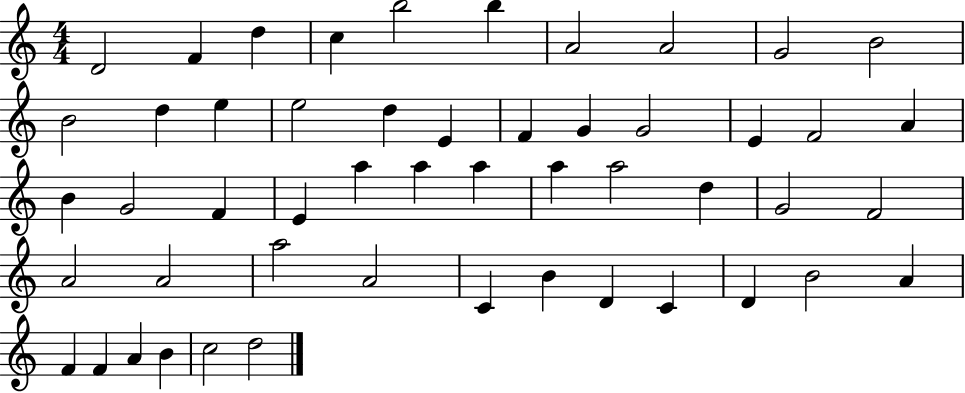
X:1
T:
M:4/4
L:1/8
K:C
D4 F2 d2 | c2 b4 b2 | A4 A4 | G4 B4 |
B4 d2 e2 | e4 d2 E2 | F2 G2 G4 | E2 F4 A2 |
B2 G4 F2 | E2 a2 a2 a2 | a2 a4 d2 | G4 F4 |
A4 A4 | a4 A4 | C2 B2 D2 C2 | D2 B4 A2 |
F2 F2 A2 B2 | c4 d4 |]